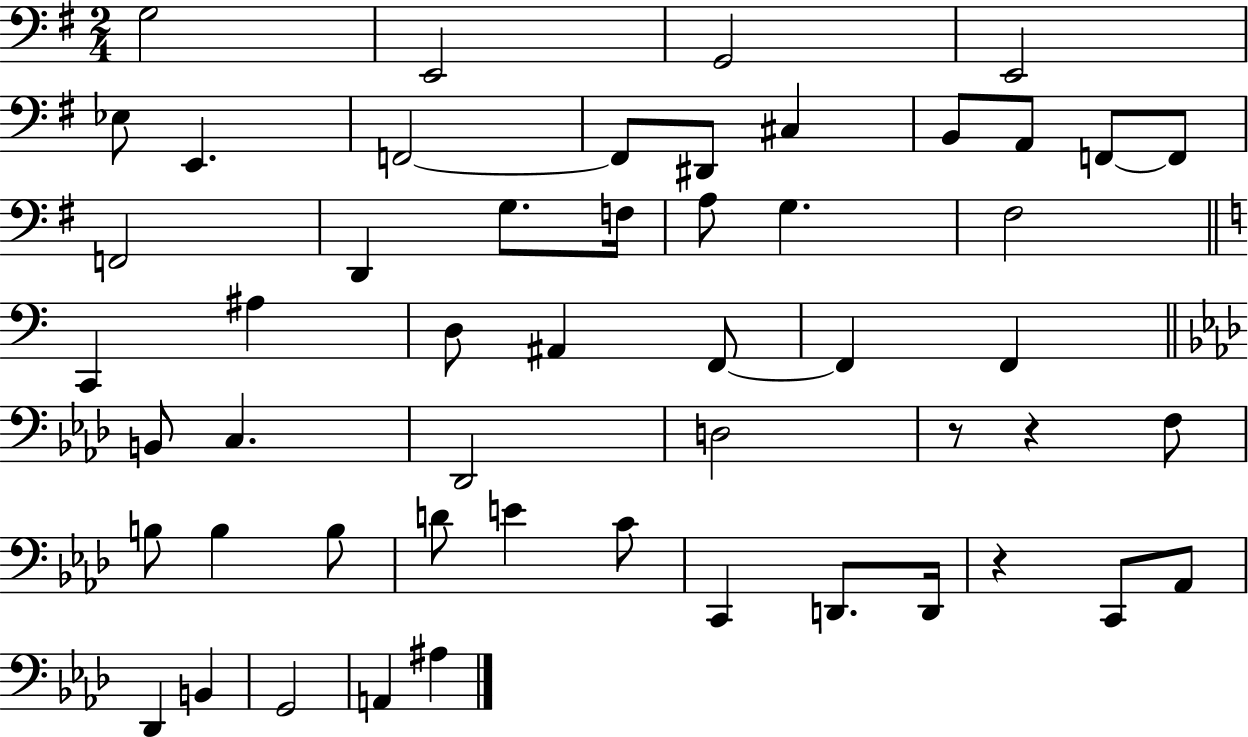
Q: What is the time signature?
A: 2/4